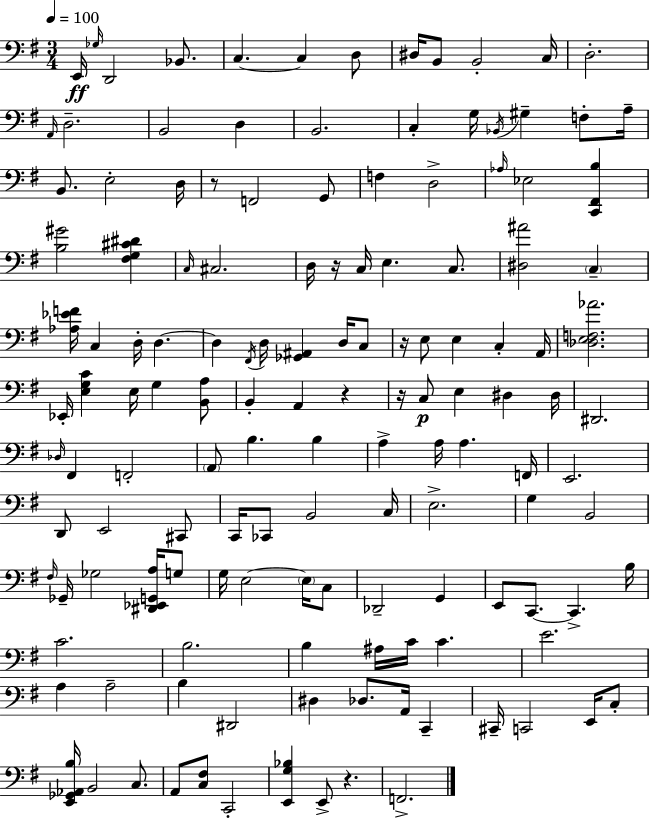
{
  \clef bass
  \numericTimeSignature
  \time 3/4
  \key e \minor
  \tempo 4 = 100
  e,16\ff \grace { ges16 } d,2 bes,8. | c4.~ c4 d8 | dis16 b,8 b,2-. c16 | d2.-. | \break \grace { a,16 } d2.-- | b,2 d4 | b,2. | c4-. g16 \acciaccatura { bes,16 } gis4-- f8-. a16-- | \break b,8. e2-. d16 | r8 f,2 g,8 | f4 d2-> | \grace { aes16 } ees2 <c, fis, b>4 | \break <b gis'>2 <fis g cis' dis'>4 | \grace { c16 } cis2. | d16 r16 c16 e4. c8. | <dis ais'>2 \parenthesize c4-- | \break <aes ees' f'>16 c4 d16-. d4.~ | d4 \acciaccatura { fis,16 } d16 <ges, ais,>4 d16 c8 | r16 e8 e4 c4-. a,16 | <des e f aes'>2. | \break ees,16-. <e g c'>4 e16 g4 <b, a>8 | b,4-. a,4 r4 | r16 c8\p e4 dis4 dis16 | dis,2. | \break \grace { des16 } fis,4 f,2-. | \parenthesize a,8 b4. b4 | a4-> a16 a4. f,16 | e,2. | \break d,8 e,2 cis,8 | c,16 ces,8 b,2 c16 | e2.-> | g4 b,2 | \break \grace { fis16 } ges,16-- ges2 <dis, ees, g, a>16 g8 | g16 e2~ \parenthesize e16 c8 | des,2-- g,4 | e,8 c,8.~ c,4.-> b16 | \break c'2. | b2. | b4 ais16 c'16 c'4. | e'2. | \break a4 a2-- | b4 dis,2 | dis4 des8. a,16 c,4-- | cis,16-- c,2 e,16 c8-. | \break <e, ges, aes, b>16 b,2 c8. | a,8 <c fis>8 c,2-. | <e, g bes>4 e,8-> r4. | f,2.-> | \break \bar "|."
}